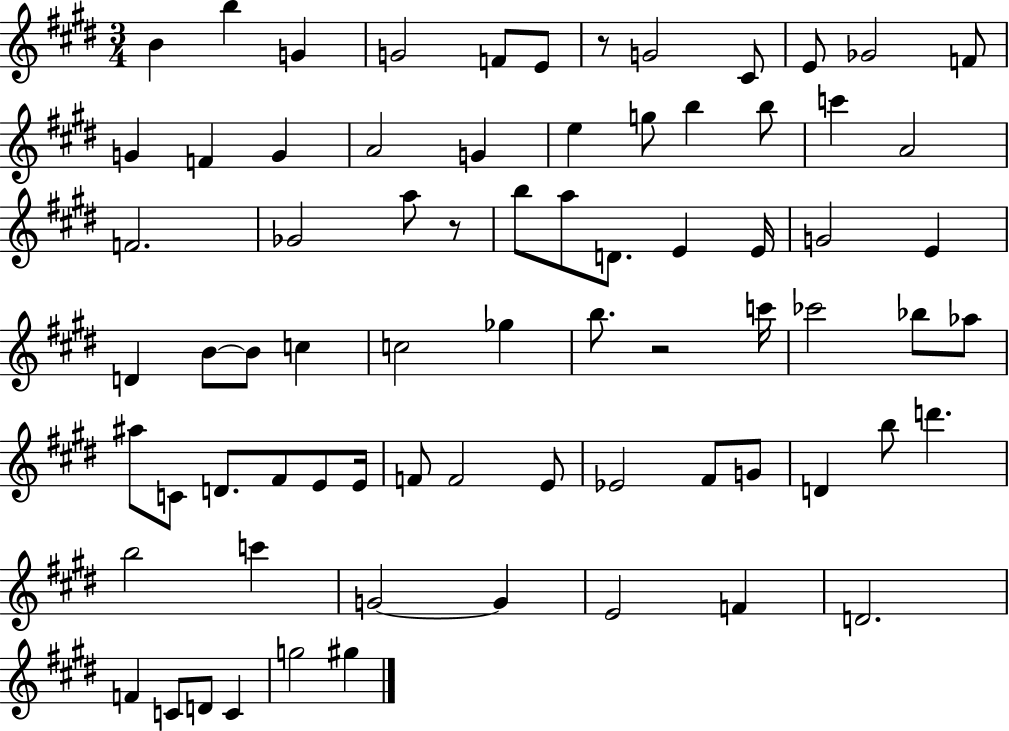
{
  \clef treble
  \numericTimeSignature
  \time 3/4
  \key e \major
  b'4 b''4 g'4 | g'2 f'8 e'8 | r8 g'2 cis'8 | e'8 ges'2 f'8 | \break g'4 f'4 g'4 | a'2 g'4 | e''4 g''8 b''4 b''8 | c'''4 a'2 | \break f'2. | ges'2 a''8 r8 | b''8 a''8 d'8. e'4 e'16 | g'2 e'4 | \break d'4 b'8~ b'8 c''4 | c''2 ges''4 | b''8. r2 c'''16 | ces'''2 bes''8 aes''8 | \break ais''8 c'8 d'8. fis'8 e'8 e'16 | f'8 f'2 e'8 | ees'2 fis'8 g'8 | d'4 b''8 d'''4. | \break b''2 c'''4 | g'2~ g'4 | e'2 f'4 | d'2. | \break f'4 c'8 d'8 c'4 | g''2 gis''4 | \bar "|."
}